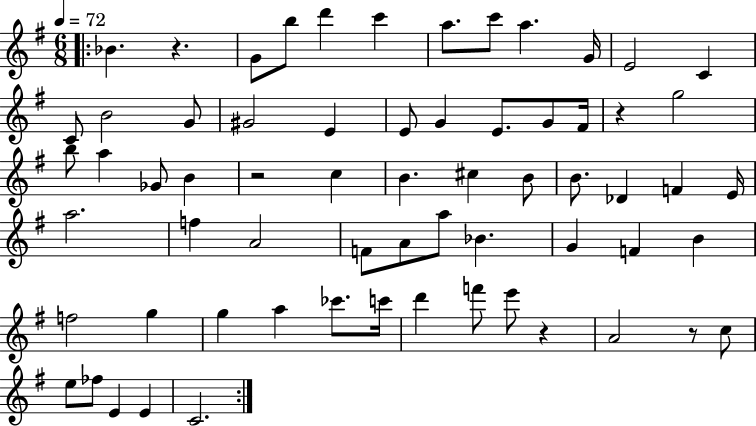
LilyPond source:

{
  \clef treble
  \numericTimeSignature
  \time 6/8
  \key g \major
  \tempo 4 = 72
  \repeat volta 2 { \bar ".|:" bes'4. r4. | g'8 b''8 d'''4 c'''4 | a''8. c'''8 a''4. g'16 | e'2 c'4 | \break c'8 b'2 g'8 | gis'2 e'4 | e'8 g'4 e'8. g'8 fis'16 | r4 g''2 | \break b''8 a''4 ges'8 b'4 | r2 c''4 | b'4. cis''4 b'8 | b'8. des'4 f'4 e'16 | \break a''2. | f''4 a'2 | f'8 a'8 a''8 bes'4. | g'4 f'4 b'4 | \break f''2 g''4 | g''4 a''4 ces'''8. c'''16 | d'''4 f'''8 e'''8 r4 | a'2 r8 c''8 | \break e''8 fes''8 e'4 e'4 | c'2. | }
}